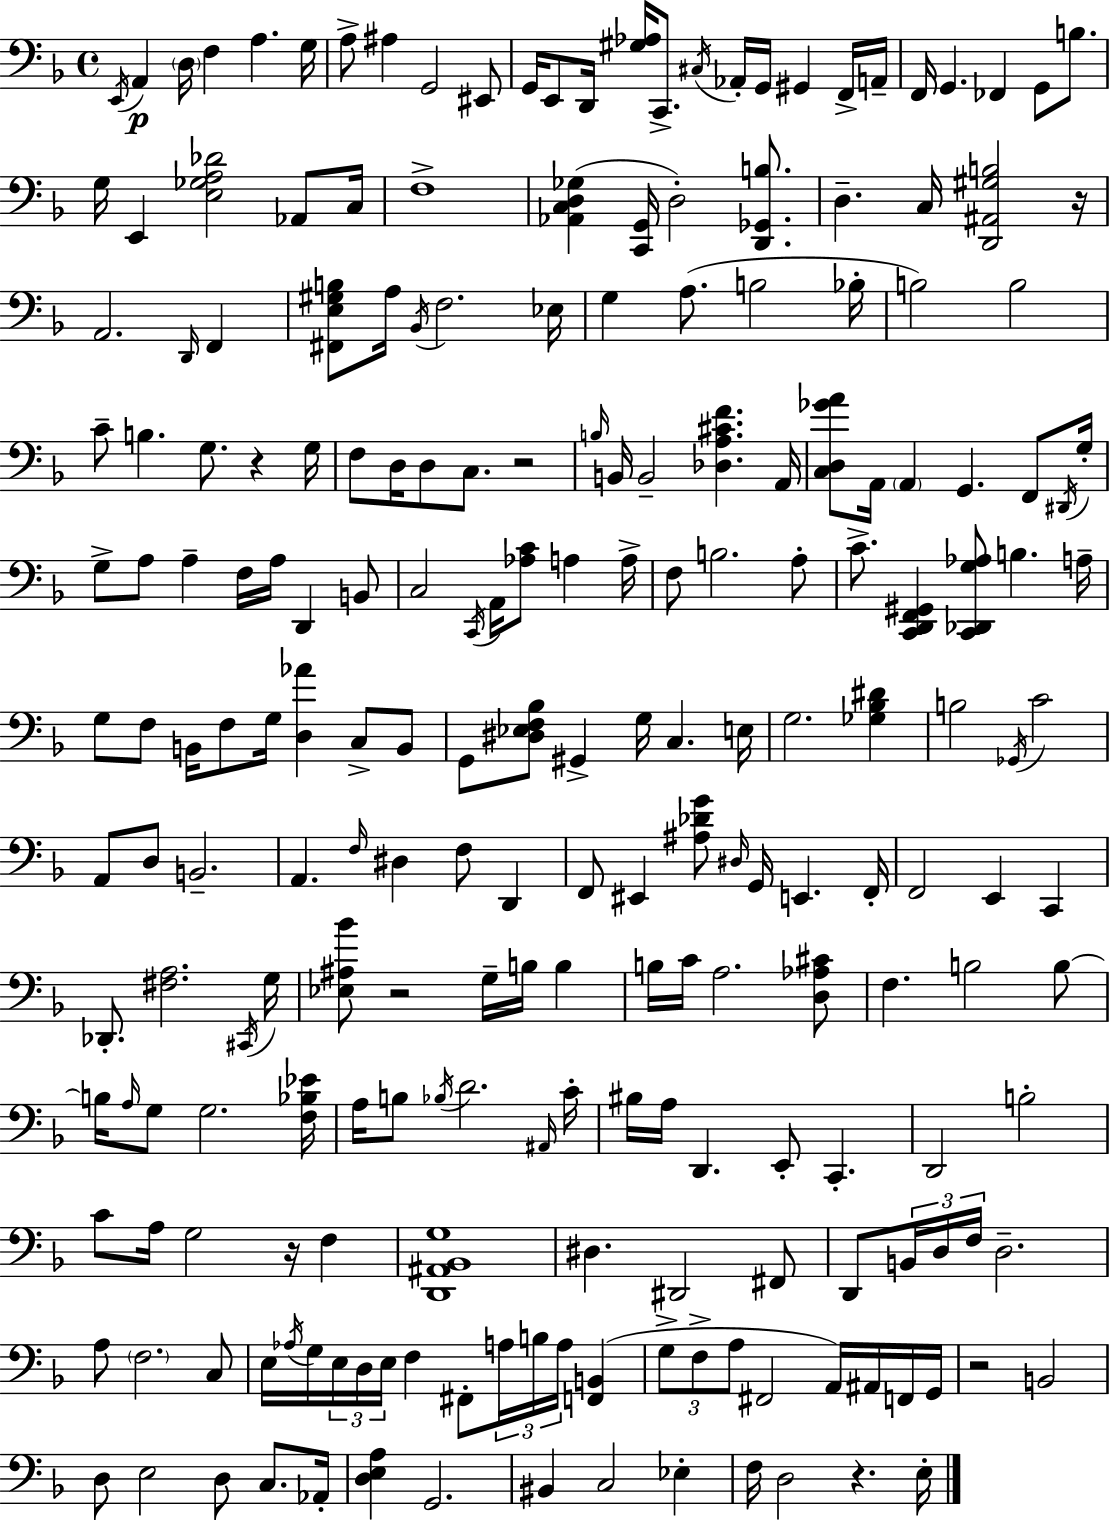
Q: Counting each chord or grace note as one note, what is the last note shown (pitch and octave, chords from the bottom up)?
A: E3